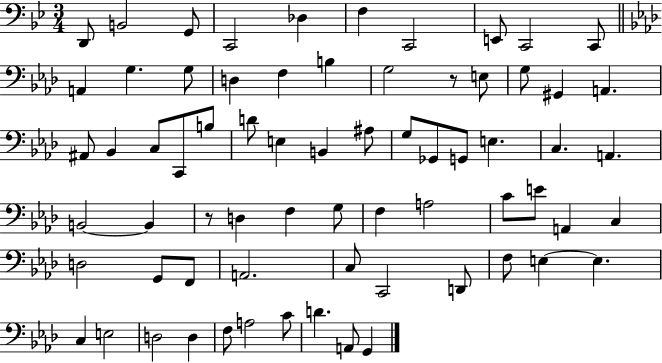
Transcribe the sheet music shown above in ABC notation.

X:1
T:
M:3/4
L:1/8
K:Bb clef=bass
D,, =B,,4 G,, | C,,4 _D,2 | F,2 C,,4 | =E,, C,,4 C,, ||
K:Ab clef=bass
=A,,2 G,3 G, | =D,2 F,2 =B,2 | G,4 z =E, | G, ^G,,2 =A,,3 |
^A,, B,,2 C, C,, =B, | =D =E,2 =B,,2 ^A, | G, _G,, =G,, =E,3 | C,3 =A,,3 |
=B,,4- =B,,2 | z =D,2 F,2 G, | F,2 =A,4 | C =E =A,,2 C,2 |
=D,4 G,, F,, | =A,,6 | C, C,,4 =D,, | F, =E,2- =E,3 |
C,2 =E,4 | =D,4 =D,2 | F, =A,4 C | =D3 =A,, G,,2 |]